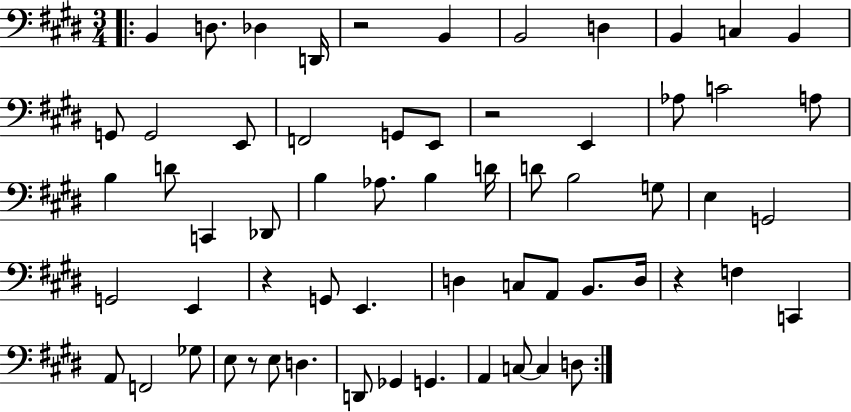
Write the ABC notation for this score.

X:1
T:
M:3/4
L:1/8
K:E clef=bass
|: B,,2 =D,3/2 _D,2 =D,,/2 | z4 B,,2 | B,,4 =D,2 | B,,2 =C,2 B,,2 |
=G,, =G,,4 E,, | =F,,4 =G,, E,, | z4 E,,2 | _A, =C4 =A, |
B,2 =D =C,,2 _D,, | B,2 _A,3/2 B,2 =D/2 | =D B,4 =G, | E,2 =G,,4 |
=G,,4 E,,2 | z2 =G,, E,,3 | =D,2 =C, A,, B,,3/2 =D,/2 | z2 =F,2 =C,,2 |
A,, =F,,4 _G, | E, z E, =D,3 | =D,, _G,,2 =G,,3 | A,,2 =C,- =C,2 =D, :|